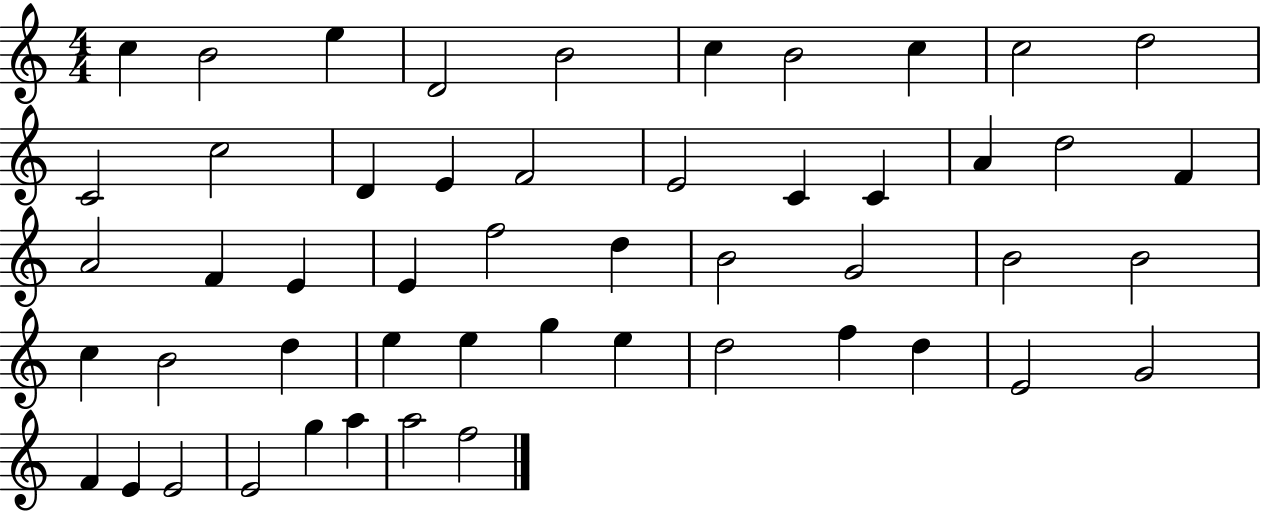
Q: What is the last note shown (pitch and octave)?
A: F5